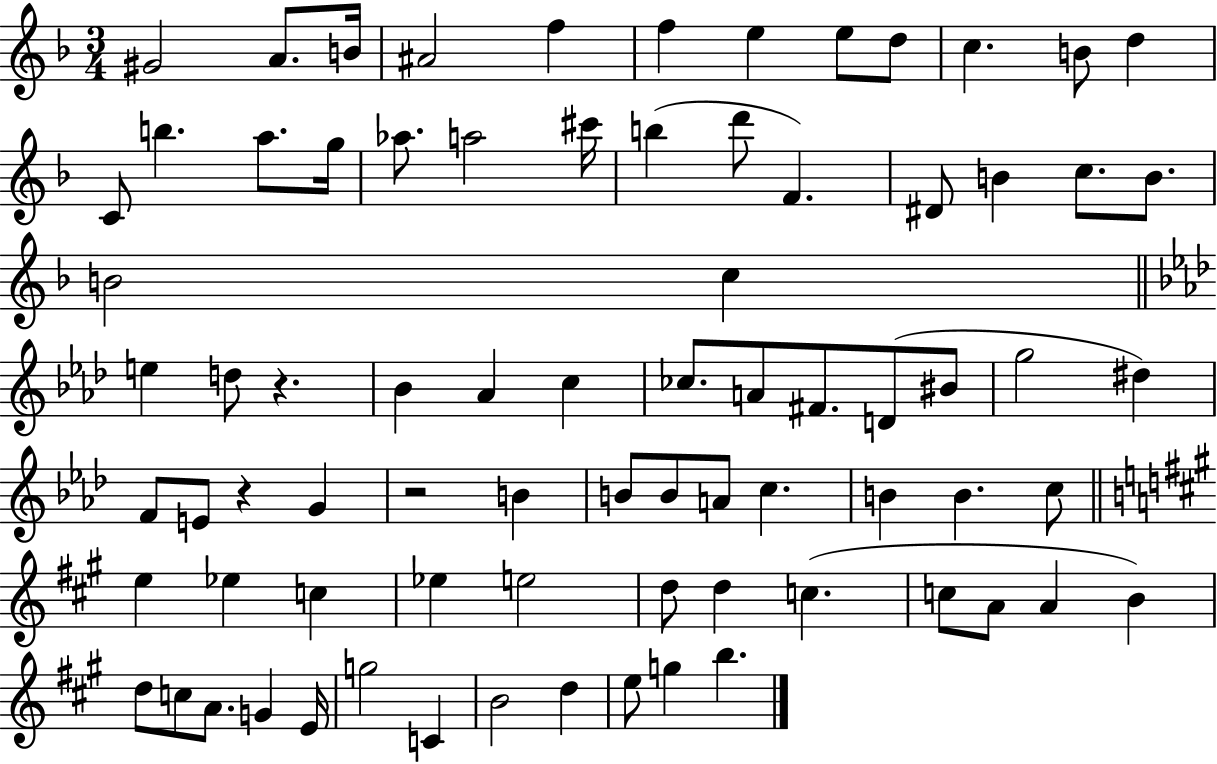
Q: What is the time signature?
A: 3/4